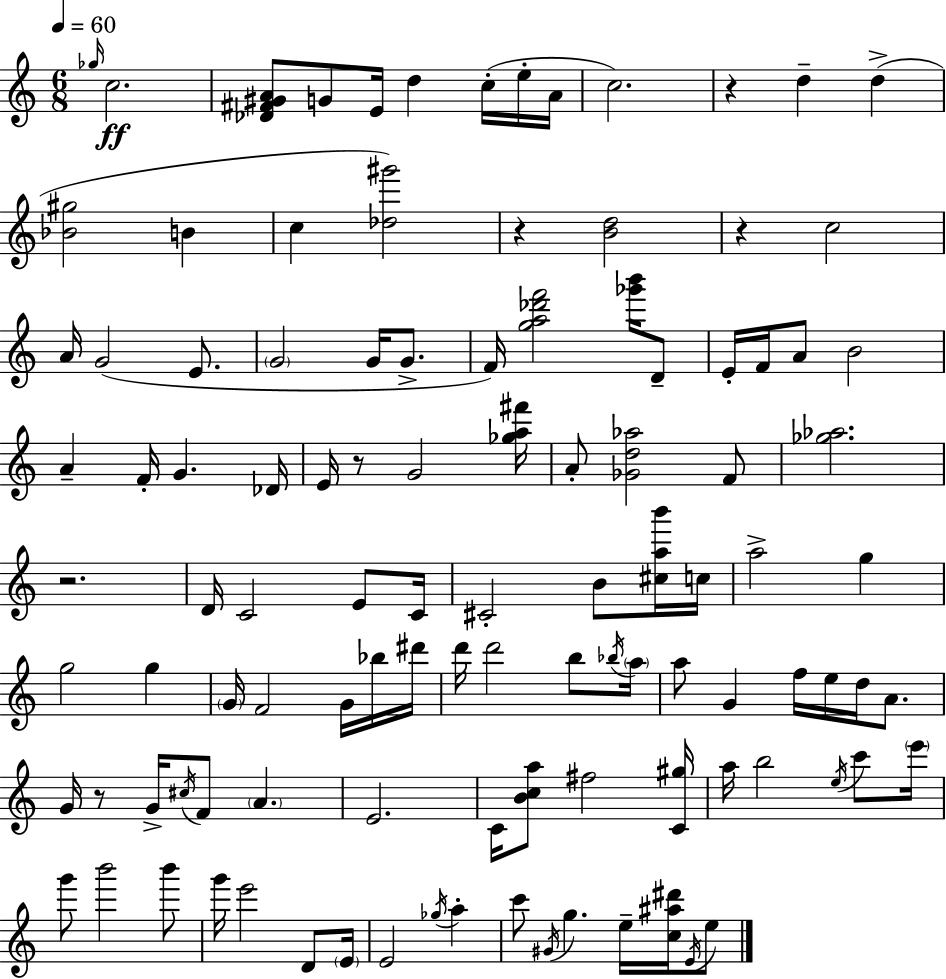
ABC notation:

X:1
T:
M:6/8
L:1/8
Q:1/4=60
K:Am
{_g/2} !ff!c6 | [_D^F^GA] =G E/2 =d2 (.c/2 .e/2 A/2 | c6) | z2 !tenuto!d2 (!accent!d2 |
[_B^g]4 =B2 | c2 [_d^g']4) | z2 [Bd]4 | z2 c4 |
A/2 (G4 E3/2 | G4 G/2 !accent!G3/2 | F/2) [ga_d'f']4 [_g'b']/2 !tenuto!=D | .E/2 F/2 A B4 |
!tenuto!A2 .F/2 G3 _D/2 | E/2 z G4 [_ga^f']/2 | .A [_Gd_a]4 F | [_g_a]6 |
z6 | D/2 C4 E C/2 | .^C4 B [^cab']/2 =c/2 | !accent!a4 g2 |
g4 g2 | G/2 F4 G/2 _b/2 ^d'/2 | d'/2 d'4 b {/_b/2} a/2 | a G2 f/2 e/2 d/2 A3/2 |
G/2 z !accent!G/2 {/^c/2} F A3 | E6 | C/2 [Bca] ^f4 [C^g]/2 | a/2 b4 {/e/2} c' e'/2 |
g' b'4 b' | g'/2 e'4 D E/2 | E4 {/_g/2} .a2 | c' {/^G/2} =g3 !tenuto!e/2 [c^a^d']/2 {/E/2} e |]